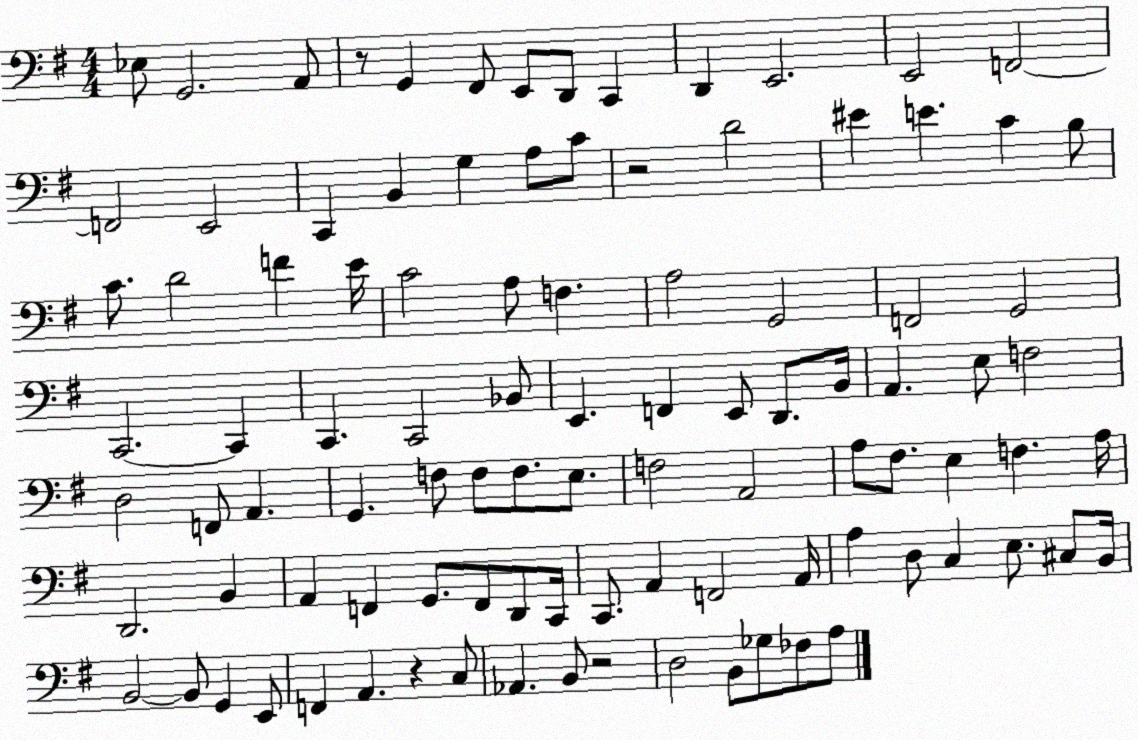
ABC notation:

X:1
T:
M:4/4
L:1/8
K:G clef=bass
_E, G,,6 A,, | z G,,2 F,, E,, D,, C,,2 | D,,2 E,,6 | E,,4 =F,,4- |
=F,,4 E,,4 | C,,2 B,,2 G,2 A, C | z4 D4 | ^E2 =E3 C2 B, |
C3/2 D4 =F2 E/2 | C4 A, =F,3 | A,4 G,,4 | =F,,4 G,,4 |
C,,6- C,,2 | C,,3 C,,4 _B,, | E,,3 =F,,2 E,, D,,3/2 B,,/2 | A,,3 E, =F,4 |
D,4 =F,, A,,3 | G,,3 =F, =F, =F,3/2 E,3/2 | =F,4 A,,4 | A, F,3/2 E,2 =F,3 A,/2 |
D,,6 B,,2 | A,,2 =F,,2 G,,3/2 =F,, D,, C,,/2 | C,,3/2 A,,2 =F,,4 A,,/2 | A,2 D, C,2 E,3/2 ^C, B,,/2 |
B,,4- B,, G,,2 E,, | =F,,2 A,,3 z2 C, | _A,,3 B,, z4 | D,4 B,, _G, _F, A, |]